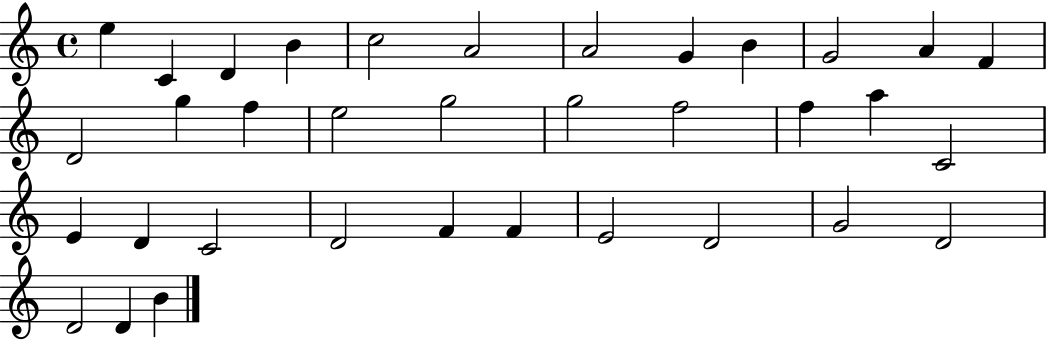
{
  \clef treble
  \time 4/4
  \defaultTimeSignature
  \key c \major
  e''4 c'4 d'4 b'4 | c''2 a'2 | a'2 g'4 b'4 | g'2 a'4 f'4 | \break d'2 g''4 f''4 | e''2 g''2 | g''2 f''2 | f''4 a''4 c'2 | \break e'4 d'4 c'2 | d'2 f'4 f'4 | e'2 d'2 | g'2 d'2 | \break d'2 d'4 b'4 | \bar "|."
}